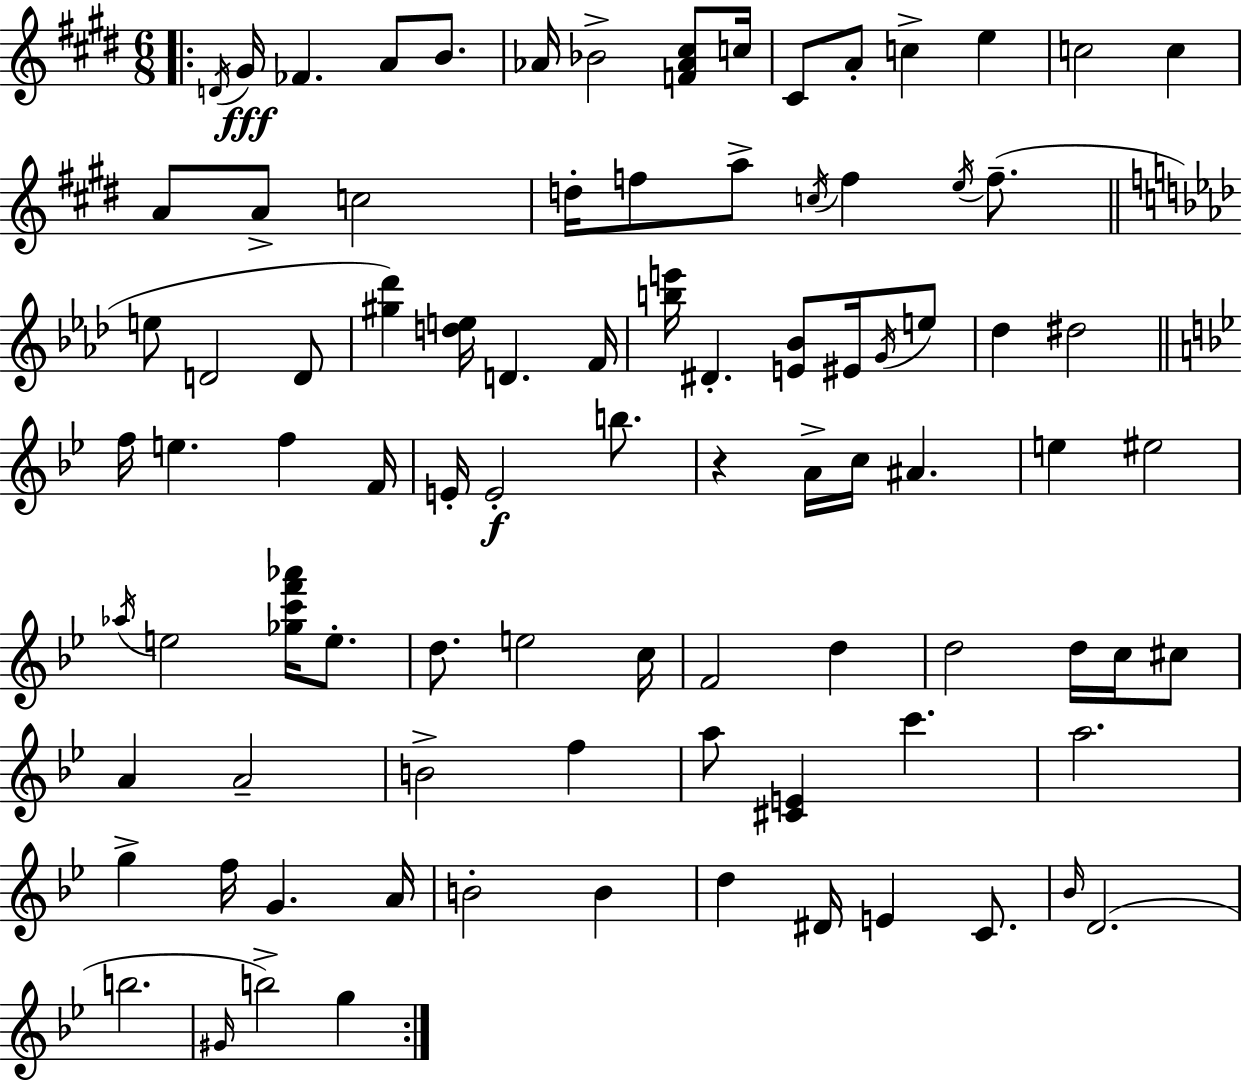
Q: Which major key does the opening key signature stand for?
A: E major